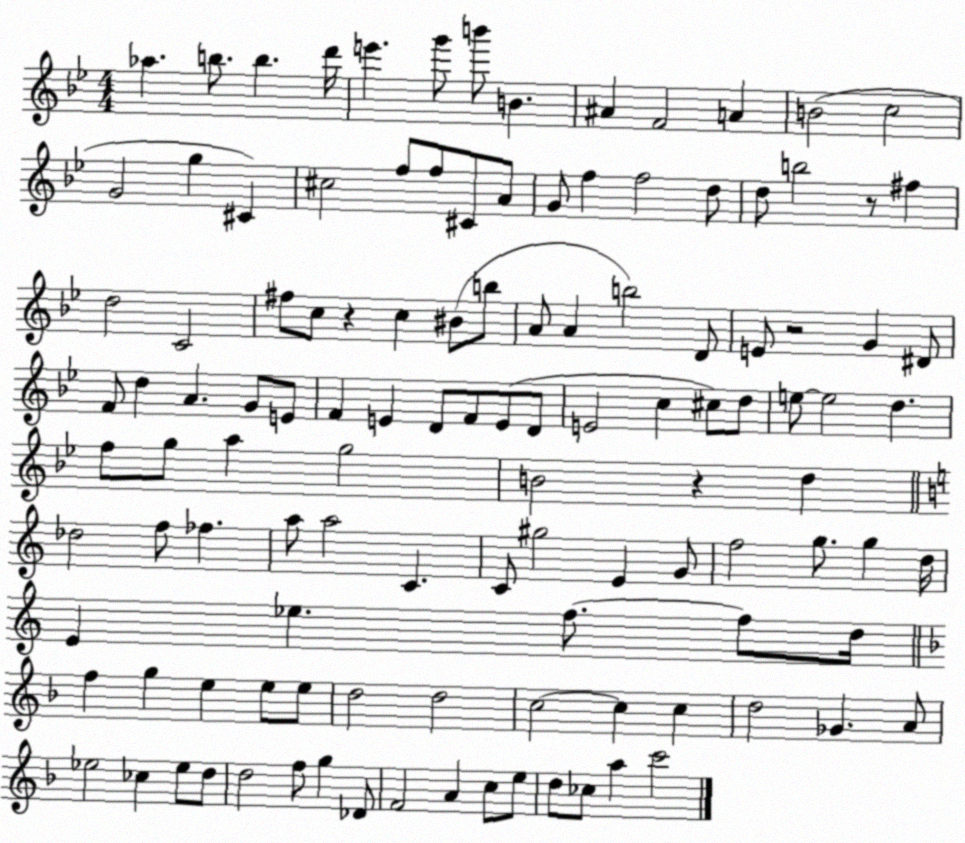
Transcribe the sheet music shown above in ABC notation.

X:1
T:
M:4/4
L:1/8
K:Bb
_a3 =b3/2 =b3 d'/2 | =e'3 g' =b' =B3 | ^A2 F4 =A2 | (=B4 c4 |
G4 g2 ^C2) | ^c4 f f ^C A | G f2 f4 d | d =b4 z ^f2 |
d4 C4 | ^f c z2 c2 (^B =b | A A2 =b4) D | =E z4 G2 ^D |
F d2 A3 G =E | F2 =E2 D F (=E D | =E4 c2 ^c) d | =e- =e4 d3 |
f g a2 g4 | =B4 z2 d2 ||
K:Am
_d4 f _f3 | a a4 C3 | C ^g4 E2 =G | f4 g3/2 g2 d/2 |
E2 _e3 f3/2- f d/2 ||
K:F
f2 g2 e2 e e | d4 d4 | c4- c2 c2 | d4 _G3 A |
_e4 _c2 _e d | d4 f g2 _D | F4 A2 c e | d _c a2 =c'4 |]